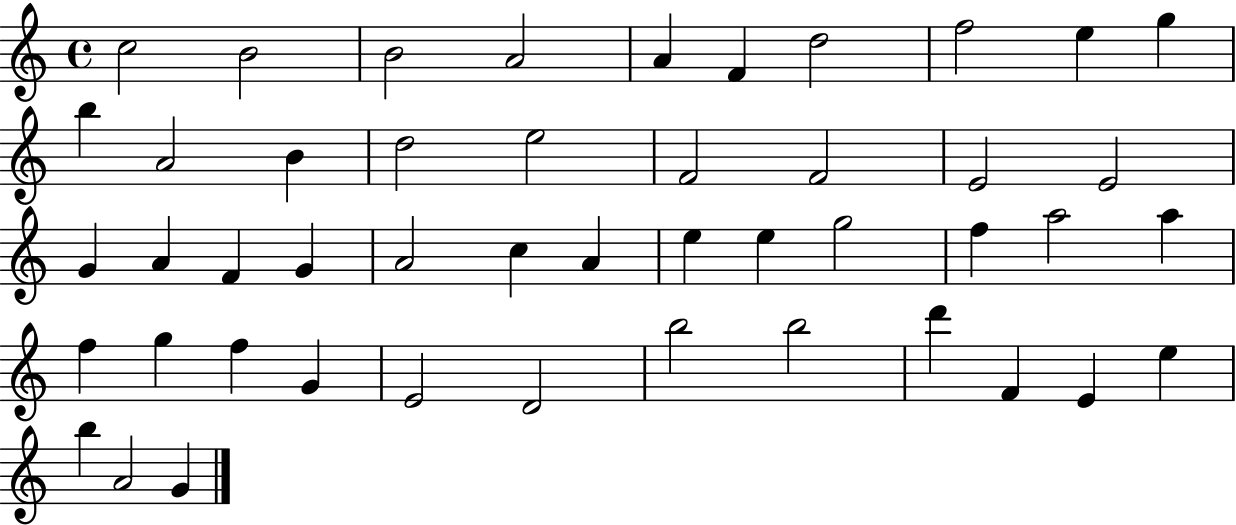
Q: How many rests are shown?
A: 0